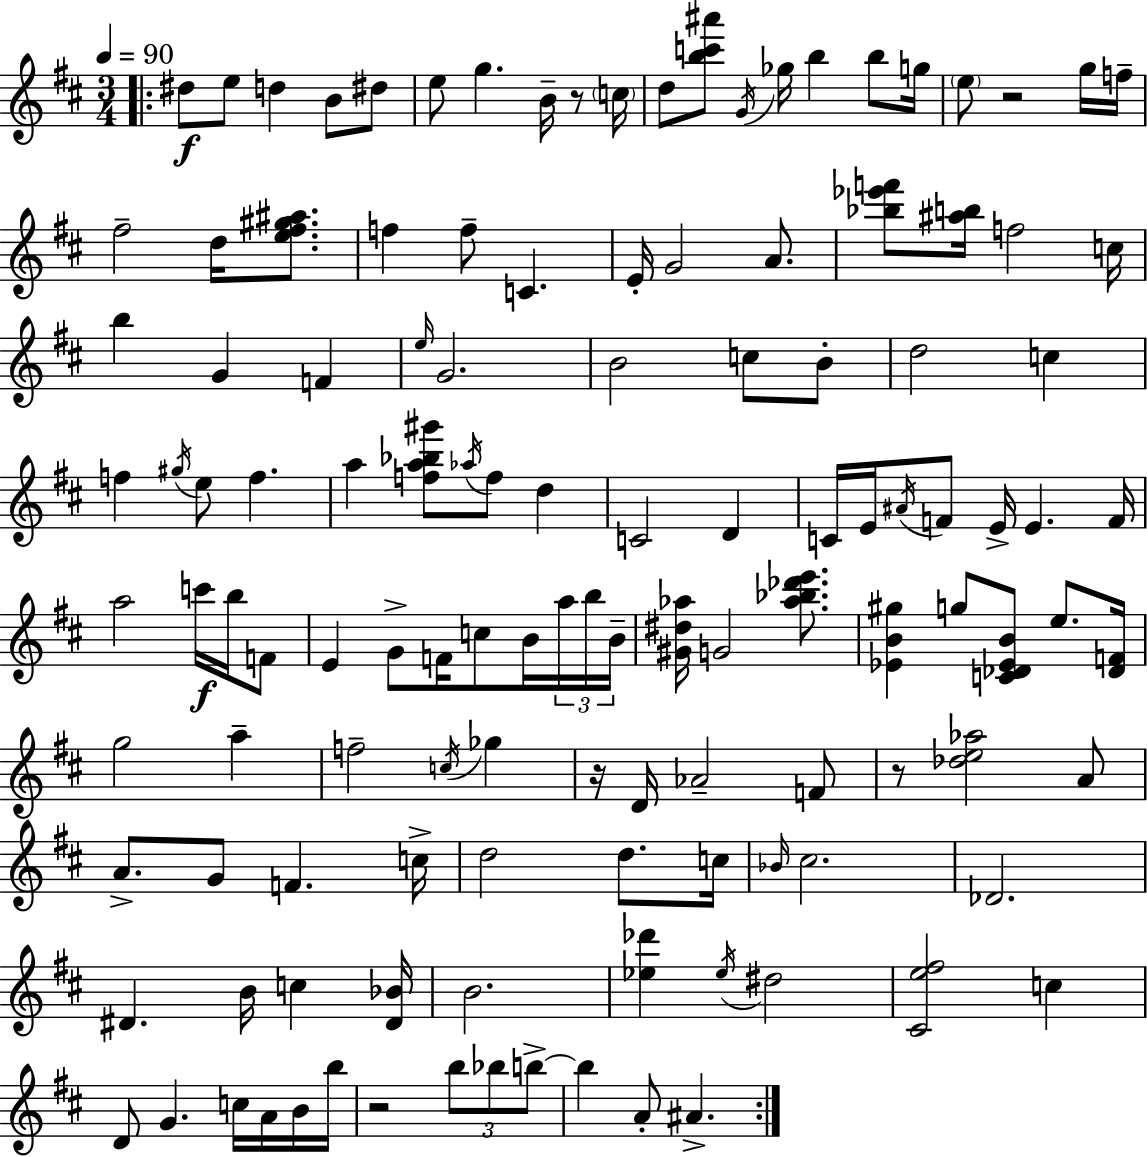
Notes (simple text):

D#5/e E5/e D5/q B4/e D#5/e E5/e G5/q. B4/s R/e C5/s D5/e [B5,C6,A#6]/e {G4/s} Gb5/s B5/q B5/e G5/s E5/e R/h G5/s F5/s F#5/h D5/s [E5,F#5,G#5,A#5]/e. F5/q F5/e C4/q. E4/s G4/h A4/e. [Bb5,Eb6,F6]/e [A#5,B5]/s F5/h C5/s B5/q G4/q F4/q {E5/s} G4/h. B4/h C5/e B4/e D5/h C5/q F5/q {G#5/s} E5/e F5/q. A5/q [F5,A5,Bb5,G#6]/e {Ab5/s} F5/e D5/q C4/h D4/q C4/s E4/s {A#4/s} F4/e E4/s E4/q. F4/s A5/h C6/s B5/s F4/e E4/q G4/e F4/s C5/e B4/s 3(A5/s B5/s B4/s) [G#4,D#5,Ab5]/s G4/h [Ab5,Bb5,Db6,E6]/e. [Eb4,B4,G#5]/q G5/e [C4,Db4,Eb4,B4]/e E5/e. [Db4,F4]/s G5/h A5/q F5/h {C5/s} Gb5/q R/s D4/s Ab4/h F4/e R/e [Db5,E5,Ab5]/h A4/e A4/e. G4/e F4/q. C5/s D5/h D5/e. C5/s {Bb4/s} C#5/h. Db4/h. D#4/q. B4/s C5/q [D#4,Bb4]/s B4/h. [Eb5,Db6]/q {Eb5/s} D#5/h [C#4,E5,F#5]/h C5/q D4/e G4/q. C5/s A4/s B4/s B5/s R/h 3(B5/e Bb5/e B5/e) B5/q A4/e A#4/q.